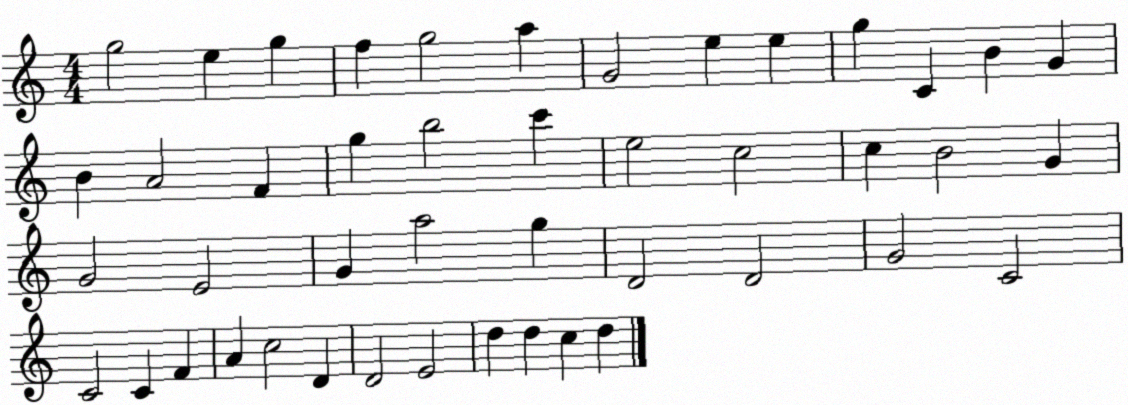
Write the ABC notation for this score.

X:1
T:
M:4/4
L:1/8
K:C
g4 e2 g2 | f2 g4 a2 | G4 e2 e2 | g2 C2 B2 G2 |
B2 A4 F2 | g2 b4 c'2 | e4 c4 | c2 B4 G2 |
G4 E4 | G2 a4 g2 | D4 D4 | G4 C4 |
C4 C2 F2 | A2 c4 D2 | D4 E4 | d2 d2 c2 d2 |]